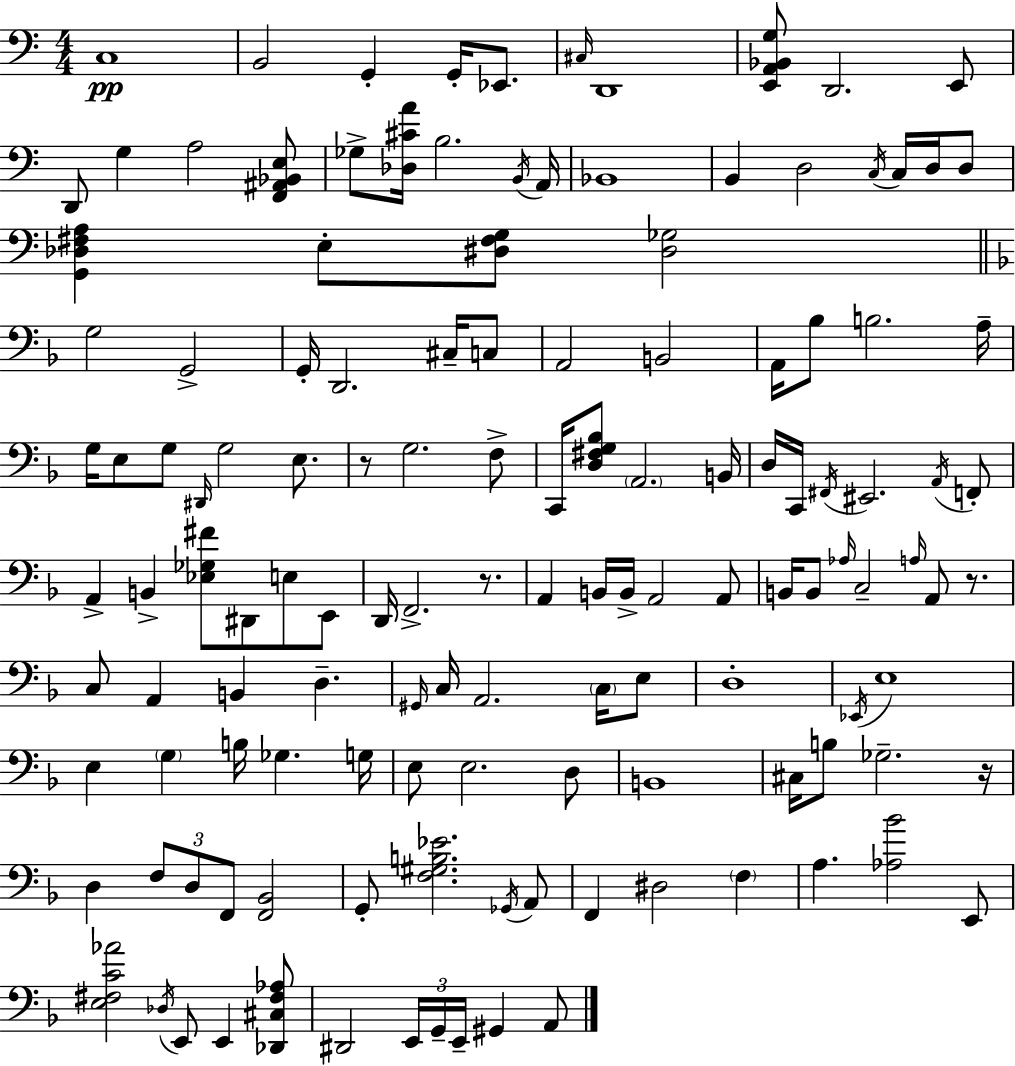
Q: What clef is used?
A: bass